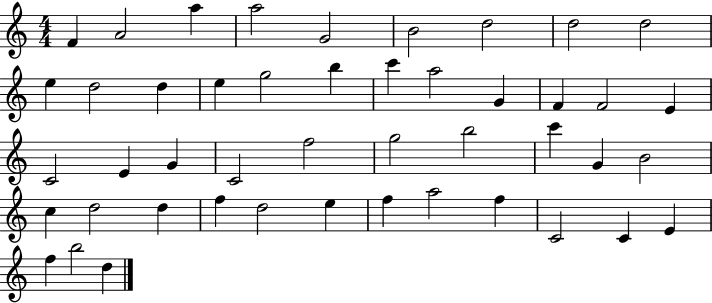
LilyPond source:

{
  \clef treble
  \numericTimeSignature
  \time 4/4
  \key c \major
  f'4 a'2 a''4 | a''2 g'2 | b'2 d''2 | d''2 d''2 | \break e''4 d''2 d''4 | e''4 g''2 b''4 | c'''4 a''2 g'4 | f'4 f'2 e'4 | \break c'2 e'4 g'4 | c'2 f''2 | g''2 b''2 | c'''4 g'4 b'2 | \break c''4 d''2 d''4 | f''4 d''2 e''4 | f''4 a''2 f''4 | c'2 c'4 e'4 | \break f''4 b''2 d''4 | \bar "|."
}